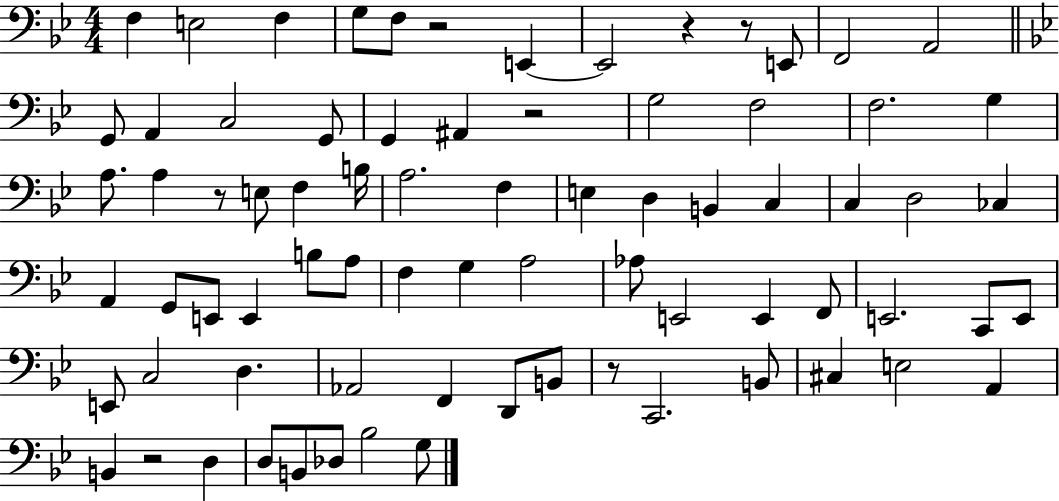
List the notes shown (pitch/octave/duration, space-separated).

F3/q E3/h F3/q G3/e F3/e R/h E2/q E2/h R/q R/e E2/e F2/h A2/h G2/e A2/q C3/h G2/e G2/q A#2/q R/h G3/h F3/h F3/h. G3/q A3/e. A3/q R/e E3/e F3/q B3/s A3/h. F3/q E3/q D3/q B2/q C3/q C3/q D3/h Cb3/q A2/q G2/e E2/e E2/q B3/e A3/e F3/q G3/q A3/h Ab3/e E2/h E2/q F2/e E2/h. C2/e E2/e E2/e C3/h D3/q. Ab2/h F2/q D2/e B2/e R/e C2/h. B2/e C#3/q E3/h A2/q B2/q R/h D3/q D3/e B2/e Db3/e Bb3/h G3/e